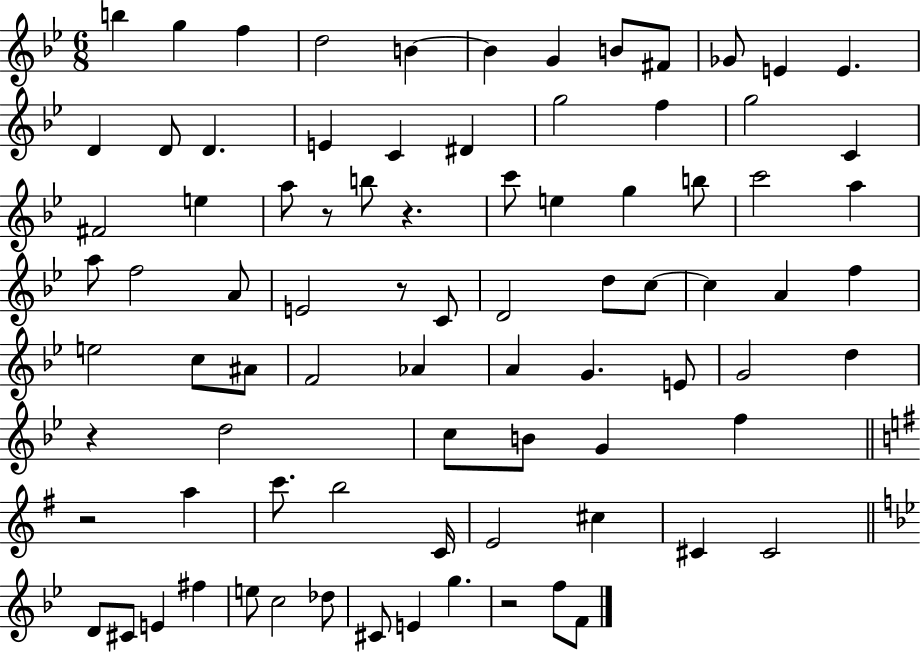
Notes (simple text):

B5/q G5/q F5/q D5/h B4/q B4/q G4/q B4/e F#4/e Gb4/e E4/q E4/q. D4/q D4/e D4/q. E4/q C4/q D#4/q G5/h F5/q G5/h C4/q F#4/h E5/q A5/e R/e B5/e R/q. C6/e E5/q G5/q B5/e C6/h A5/q A5/e F5/h A4/e E4/h R/e C4/e D4/h D5/e C5/e C5/q A4/q F5/q E5/h C5/e A#4/e F4/h Ab4/q A4/q G4/q. E4/e G4/h D5/q R/q D5/h C5/e B4/e G4/q F5/q R/h A5/q C6/e. B5/h C4/s E4/h C#5/q C#4/q C#4/h D4/e C#4/e E4/q F#5/q E5/e C5/h Db5/e C#4/e E4/q G5/q. R/h F5/e F4/e